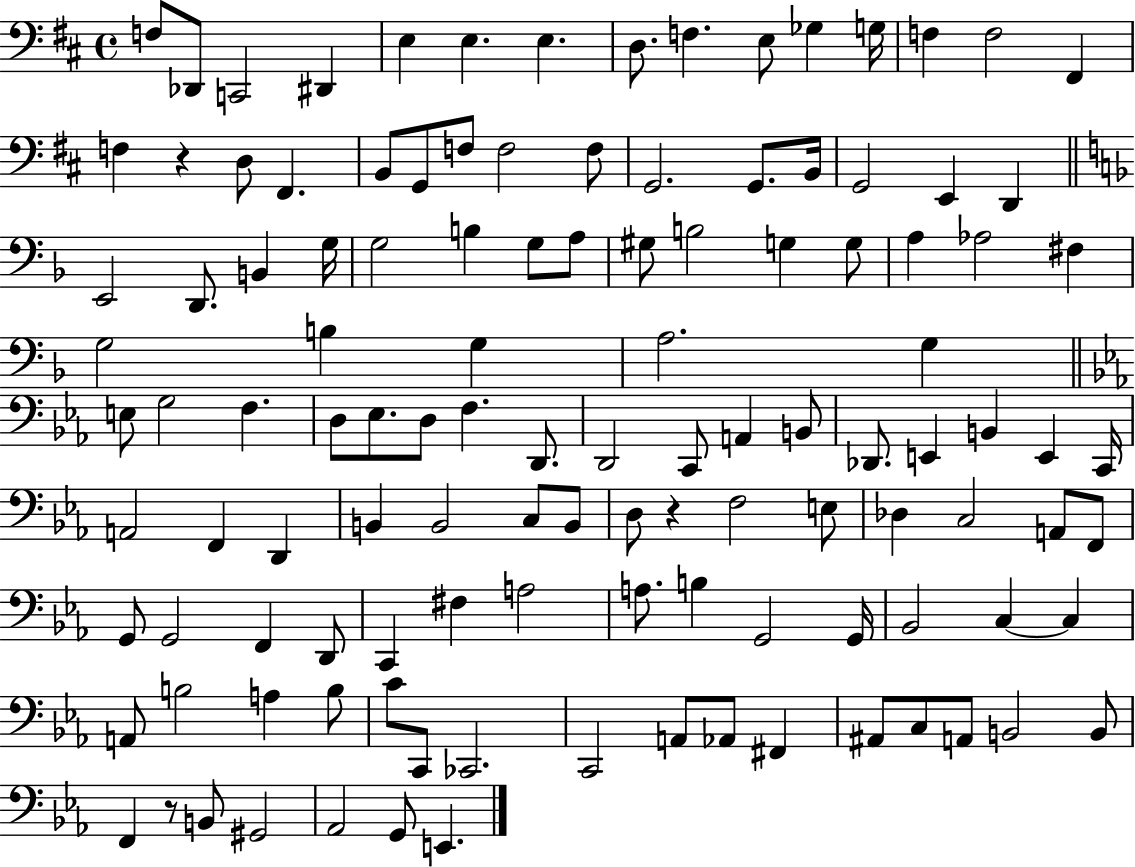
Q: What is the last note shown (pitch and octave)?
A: E2